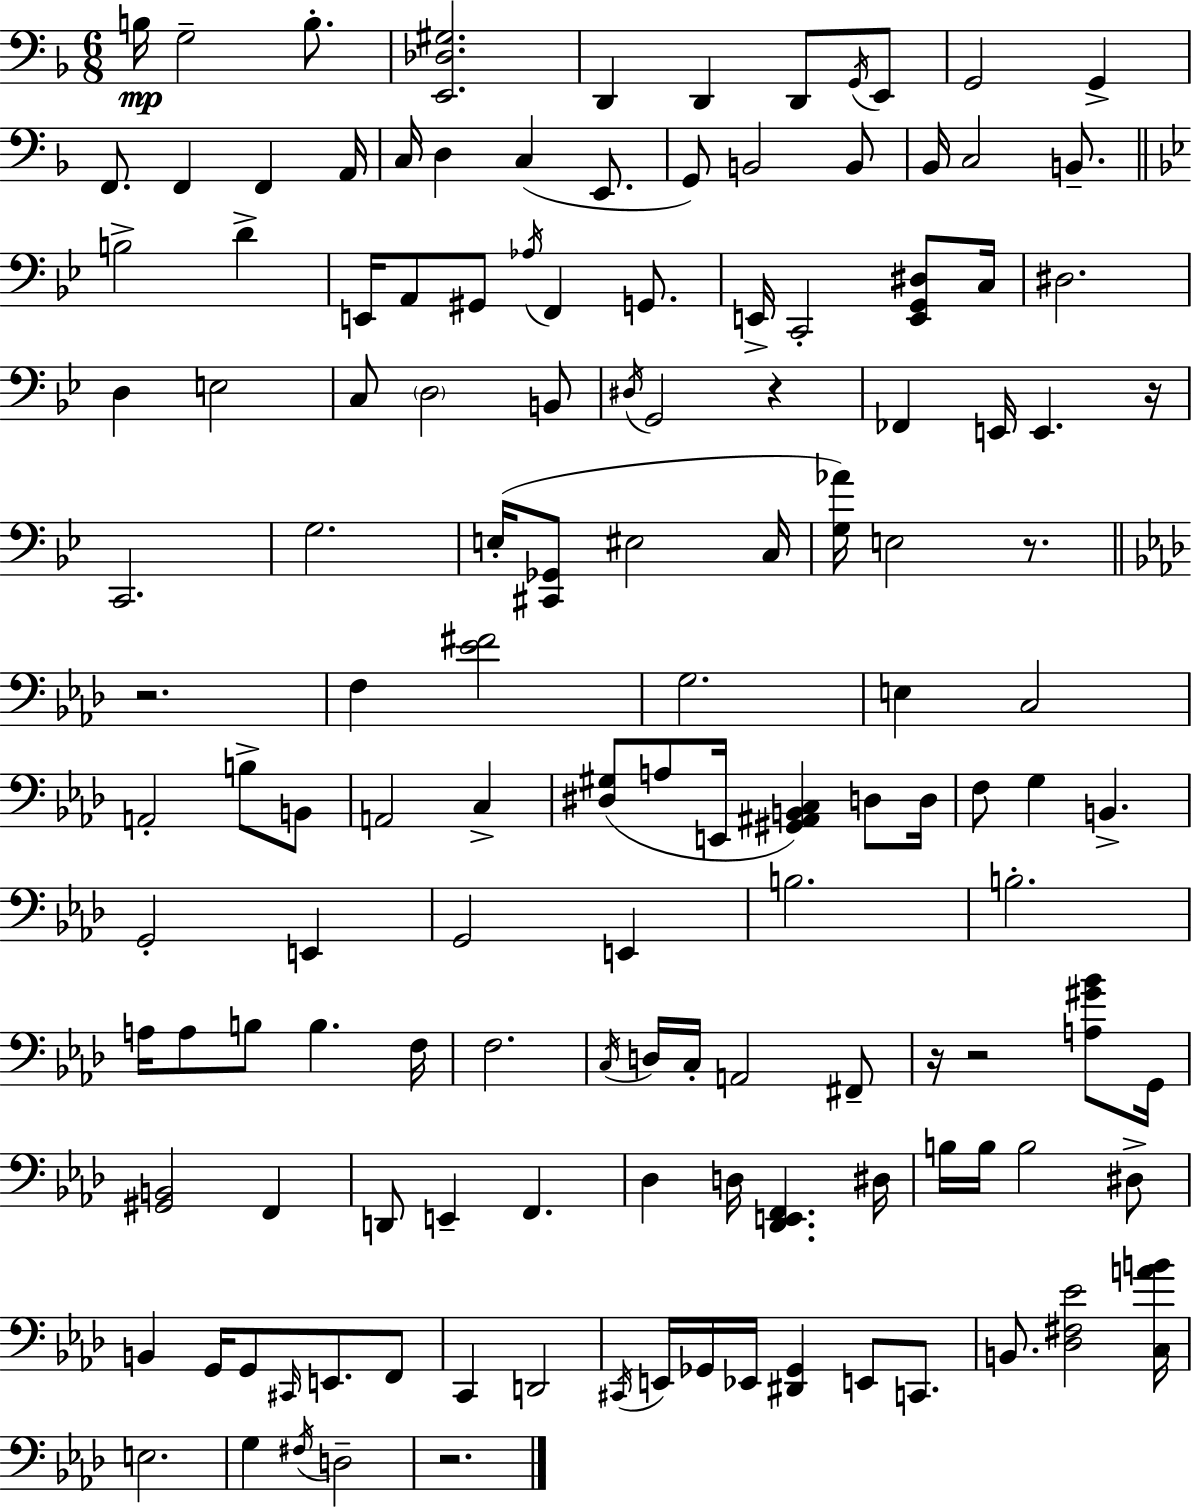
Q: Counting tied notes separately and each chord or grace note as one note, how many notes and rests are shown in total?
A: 136